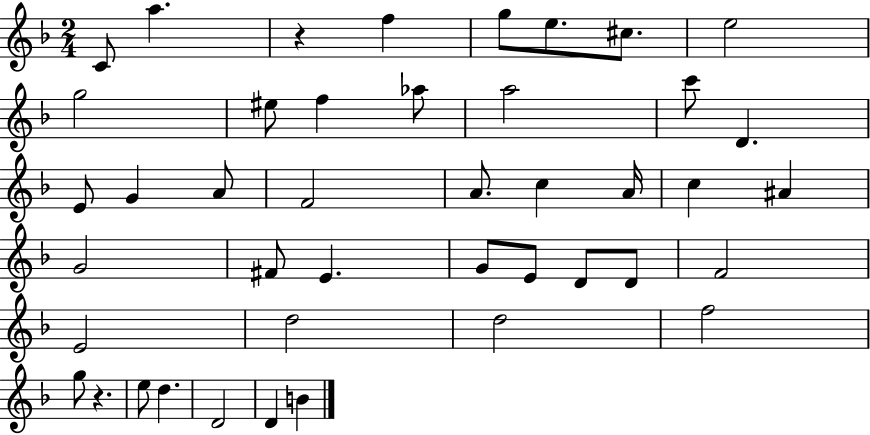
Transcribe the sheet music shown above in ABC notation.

X:1
T:
M:2/4
L:1/8
K:F
C a3 | z2 f2 | g e3/2 ^c3/2 | e4 |
g4 | ^e f2 _a | a4 | c' D3 |
E G2 A | F4 | A3/2 c2 A/2 | c2 ^A2 |
G4 | ^F E3 | G E D D | F4 |
E4 | d4 | d4 | f4 |
g z3 | e d3 | D4 | D2 =B2 |]